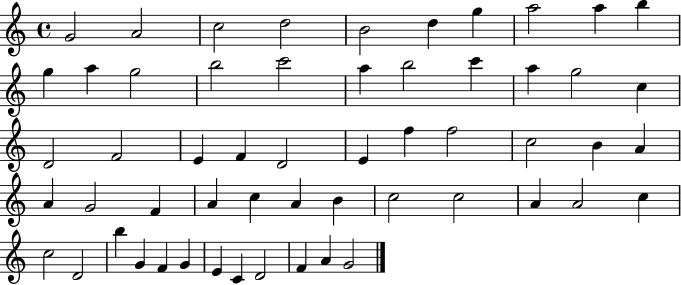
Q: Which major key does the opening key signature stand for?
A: C major